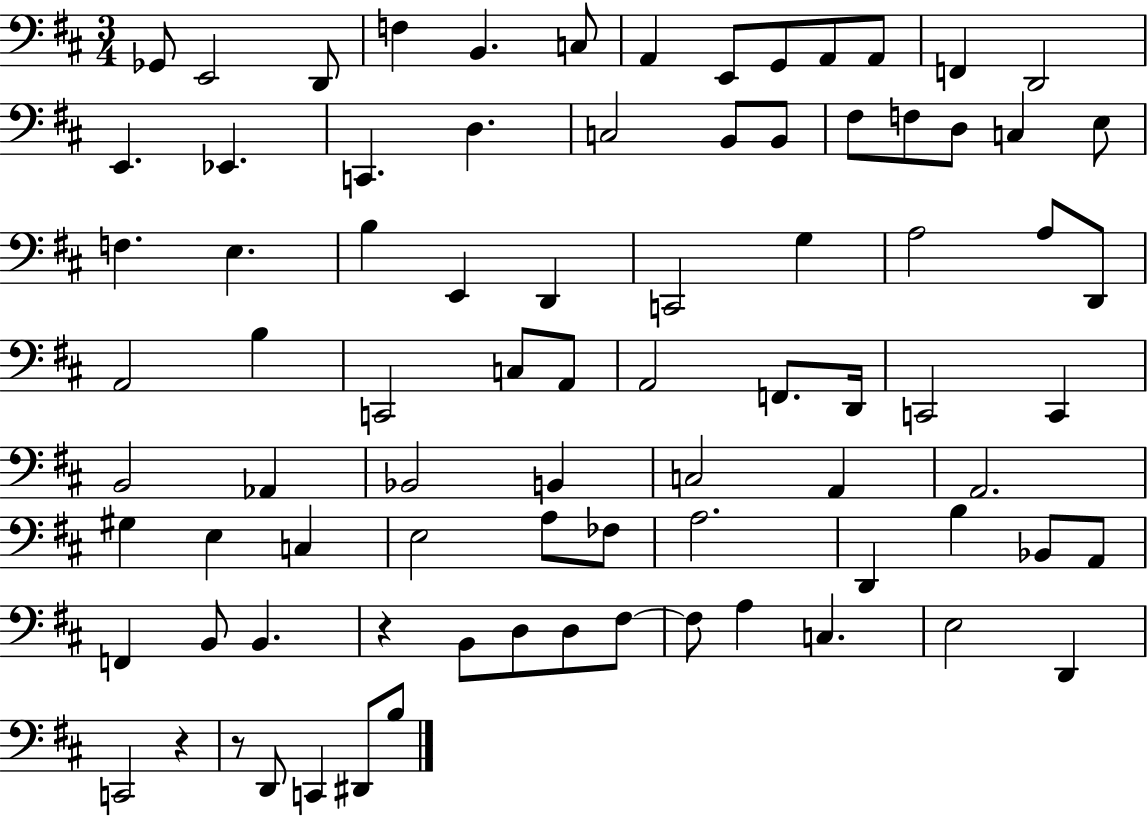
X:1
T:
M:3/4
L:1/8
K:D clef=bass
_G,, E,,4 D,, | =F,2 B,,3 =C, | A,,2 E,, G,, A,, A,, | =F,,2 D,,4 |
E,,3 _E,,3 | =C,,3 D,3 | =C,4 B,, B,, | F, =F, D, =C,2 E, |
=F,3 E,3 | B,2 E,,2 D,,2 | =C,,4 G,2 | A,4 A, D,, |
A,,4 B,2 | =C,,4 =C, A,, | A,,4 =F,,3/2 D,,/2 | =C,,4 =C,,2 |
B,,4 _A,,2 | _B,,4 =B,,2 | =C,4 A,,2 | A,,6 |
^G,2 E,2 =C,2 | E,4 A, _F, | A,6 | D,,2 B,2 _B,, A,, |
=F,,2 B,, B,,3 | z2 B,, D, D, F,- | F, A,2 =C,3 | E,4 D,,2 |
=C,,4 z2 | z D,, =C,,2 ^D,, B, |]